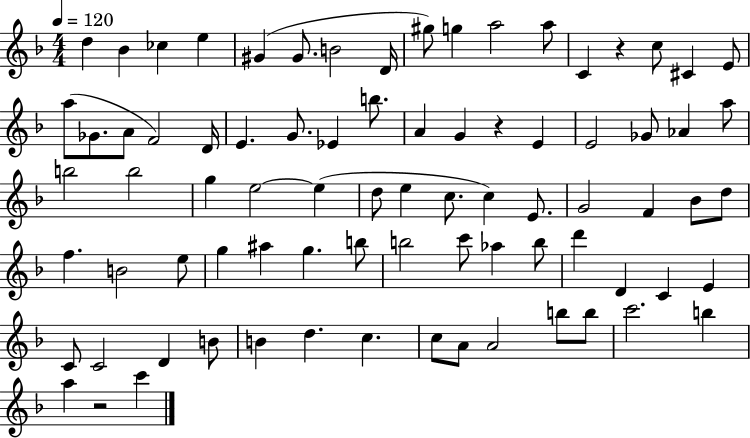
D5/q Bb4/q Cb5/q E5/q G#4/q G#4/e. B4/h D4/s G#5/e G5/q A5/h A5/e C4/q R/q C5/e C#4/q E4/e A5/e Gb4/e. A4/e F4/h D4/s E4/q. G4/e. Eb4/q B5/e. A4/q G4/q R/q E4/q E4/h Gb4/e Ab4/q A5/e B5/h B5/h G5/q E5/h E5/q D5/e E5/q C5/e. C5/q E4/e. G4/h F4/q Bb4/e D5/e F5/q. B4/h E5/e G5/q A#5/q G5/q. B5/e B5/h C6/e Ab5/q B5/e D6/q D4/q C4/q E4/q C4/e C4/h D4/q B4/e B4/q D5/q. C5/q. C5/e A4/e A4/h B5/e B5/e C6/h. B5/q A5/q R/h C6/q